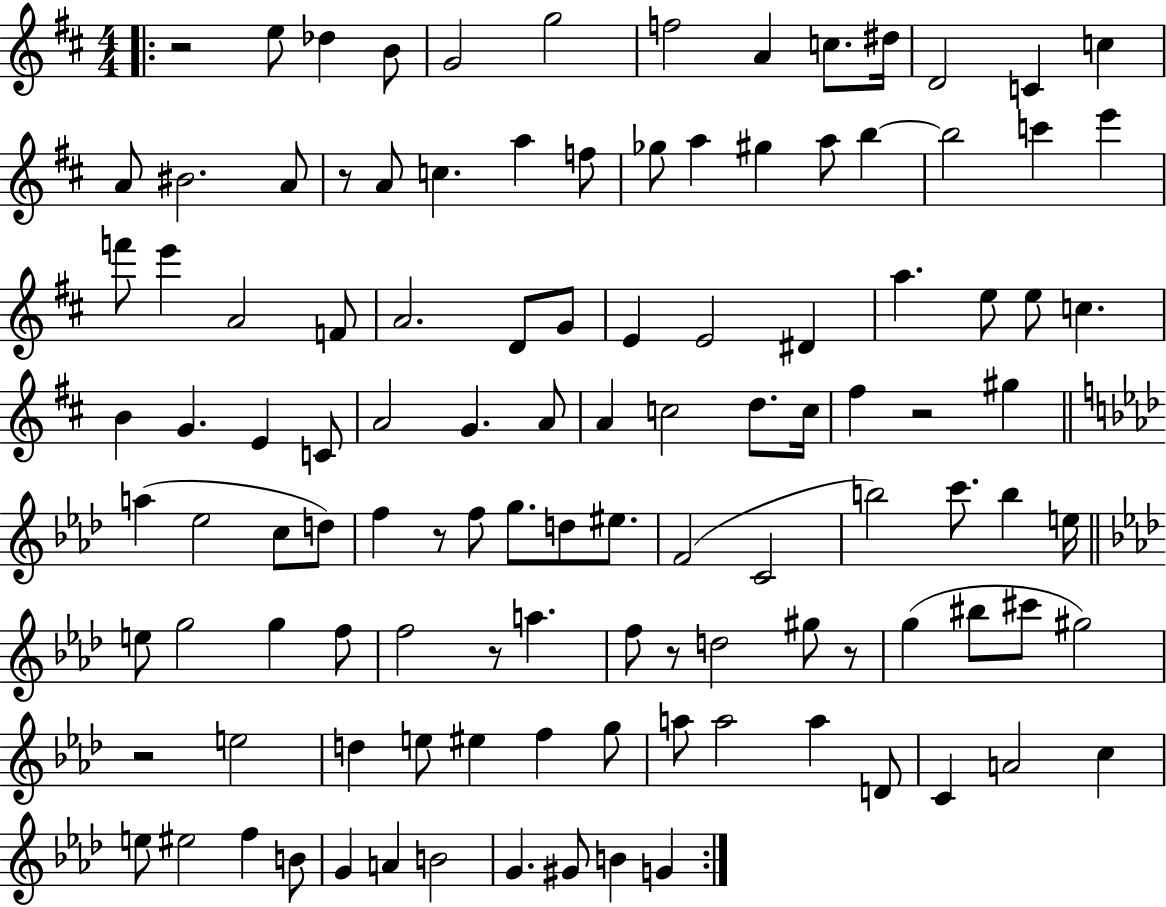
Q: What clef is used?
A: treble